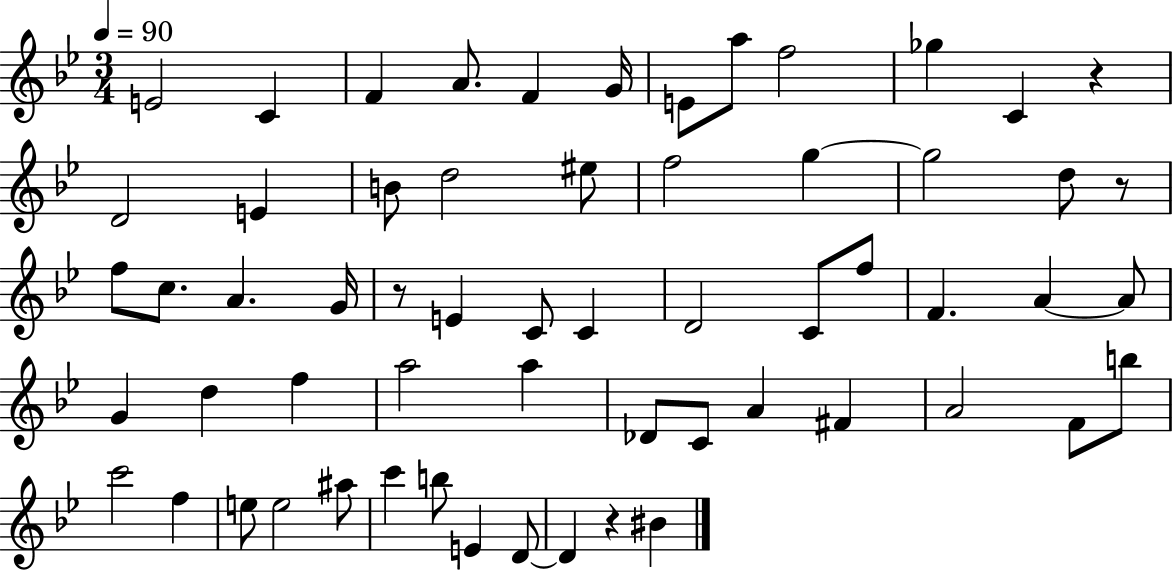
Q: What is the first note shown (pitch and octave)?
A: E4